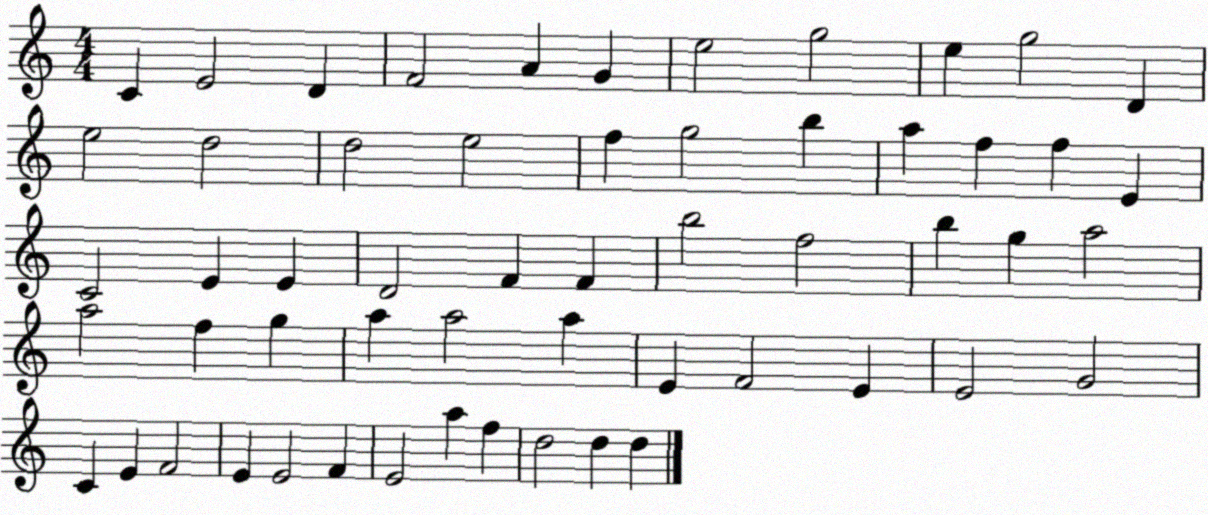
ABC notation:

X:1
T:
M:4/4
L:1/8
K:C
C2 E4 D2 | F4 A2 G2 | e4 g4 | e2 g4 D2 |
e4 d4 | d4 e4 | f2 g4 b2 | a2 f2 f2 E2 |
C4 E2 E2 | D4 F2 F2 | b4 f4 | b2 g2 a4 |
a4 f2 g2 | a2 a4 a2 | E2 F4 E2 | E4 G4 |
C2 E2 F4 | E2 E4 F2 | E4 a2 f2 | d4 d2 d2 |]